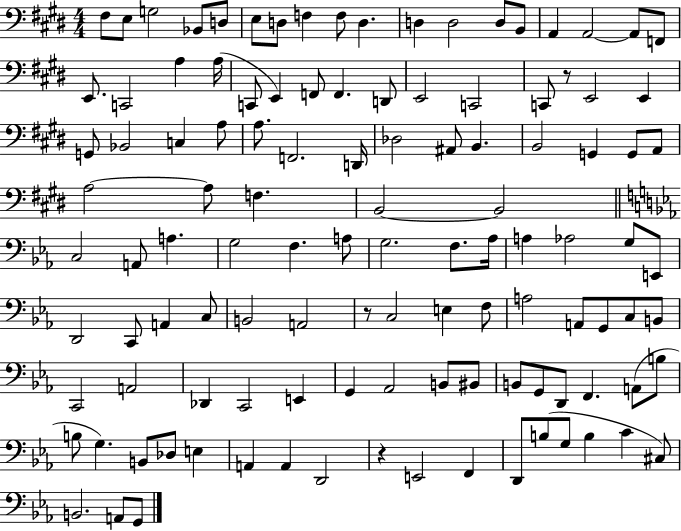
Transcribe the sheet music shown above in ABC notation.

X:1
T:
M:4/4
L:1/8
K:E clef=bass
F, E, =G,4 _B,, =D, | E, =D, =F,2 =F, =D,3 | =D,2 =D,4 =D, B,, | A,,2 A,,4- A,, =F,, |
E,,3/2 =C,,4 A,2 (A,/2 | =C,, E,,2) =F,, =F,,3 =D,, | E,,4 =C,,4 | =C,, z E,,4 E,,2 |
=G,, _B,,4 =C,2 A, | A,3/2 =F,,6 =D,,/2 | _D,4 ^A,, B,,3 | B,,4 =G,,2 =G,, A,, |
A,4- A, =F,3 | B,,4- B,,4 ||
K:Cm clef=bass
C,4 =A,, =A,3 | G,4 F,3 =A, | G,6 F,3/2 A,/2 | =A,2 _A,4 G, =E,, |
D,,4 C,, =A,,2 C, | =B,,4 =A,,4 | z C,4 =E,2 F, | =A,4 =A,, G,, C, =B,, |
C,,4 =A,,4 | _D,,2 C,,4 =E,,2 | G,,2 A,,4 =B,, ^B,, | =B,, G,, D,, F,,3 (=A,, =B, |
=B, G,3) =B,, _D, =E,2 | =A,,2 =A,,2 D,,4 | z2 =E,,4 F,,2 | D,, (=B, G, =B,2 C2 ^C,) |
=B,,6 =A,, G,, |]